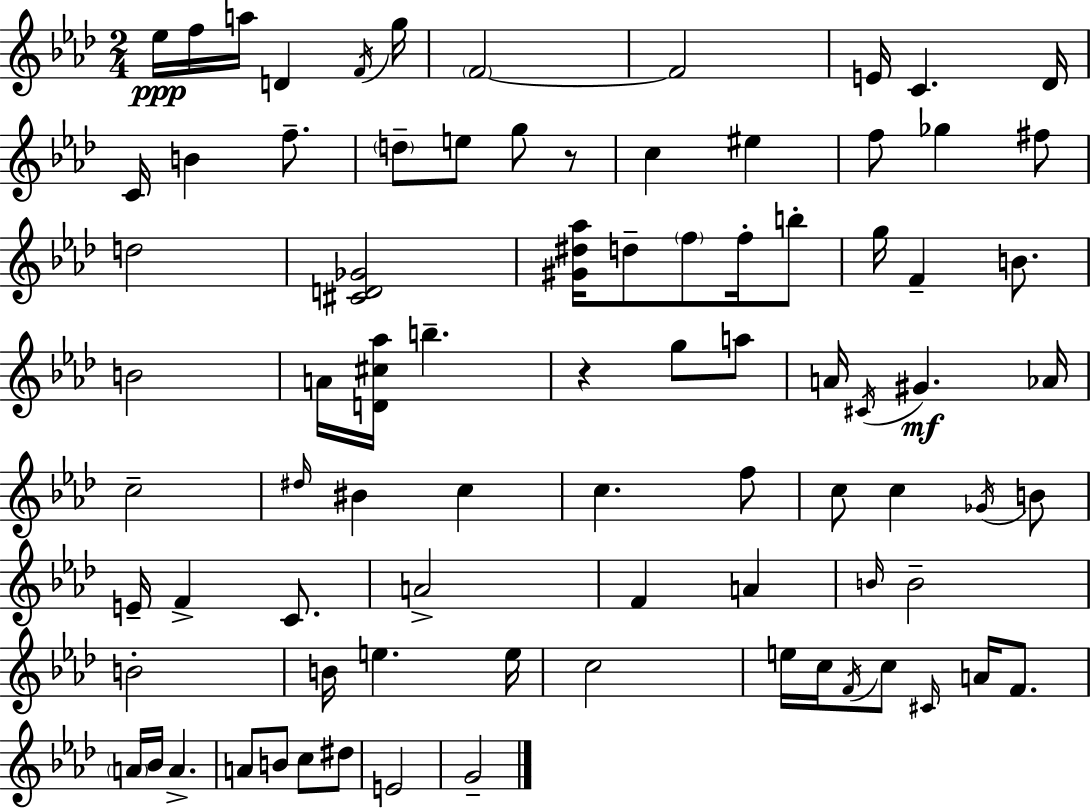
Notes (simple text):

Eb5/s F5/s A5/s D4/q {F4/s} G5/s F4/h F4/h E4/s C4/q. Db4/s C4/s B4/q F5/e. D5/e E5/e G5/e R/e C5/q E#5/q F5/e Gb5/q F#5/e D5/h [C#4,D4,Gb4]/h [G#4,D#5,Ab5]/s D5/e F5/e F5/s B5/e G5/s F4/q B4/e. B4/h A4/s [D4,C#5,Ab5]/s B5/q. R/q G5/e A5/e A4/s {C#4/s} G#4/q. Ab4/s C5/h {D#5/s} B#4/q C5/q C5/q. F5/e C5/e C5/q {Gb4/s} B4/e E4/s F4/q C4/e. A4/h F4/q A4/q {B4/s} B4/h B4/h B4/s E5/q. E5/s C5/h E5/s C5/s {F4/s} C5/e {C#4/s} A4/s F4/e. A4/s Bb4/s A4/q. A4/e B4/e C5/e D#5/e E4/h G4/h